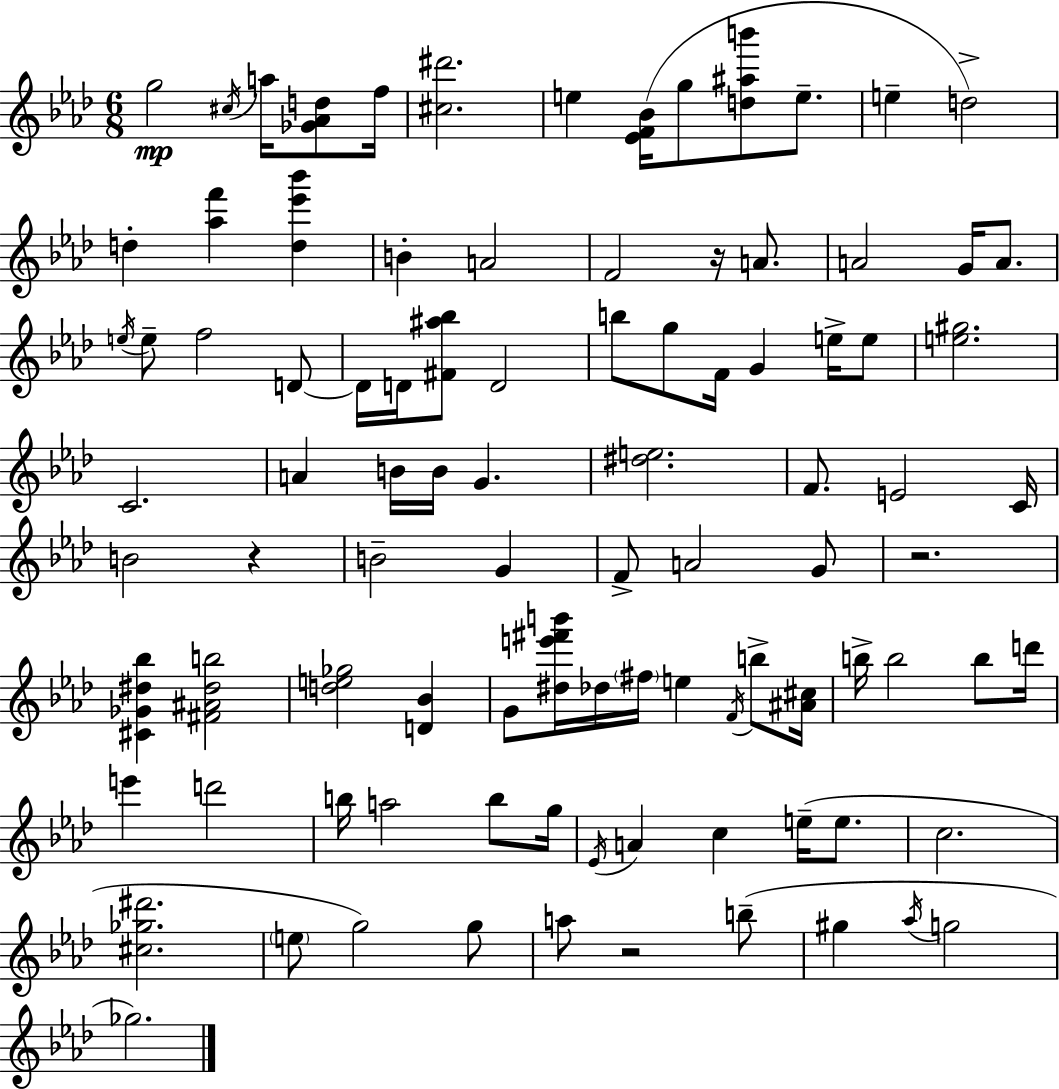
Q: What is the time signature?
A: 6/8